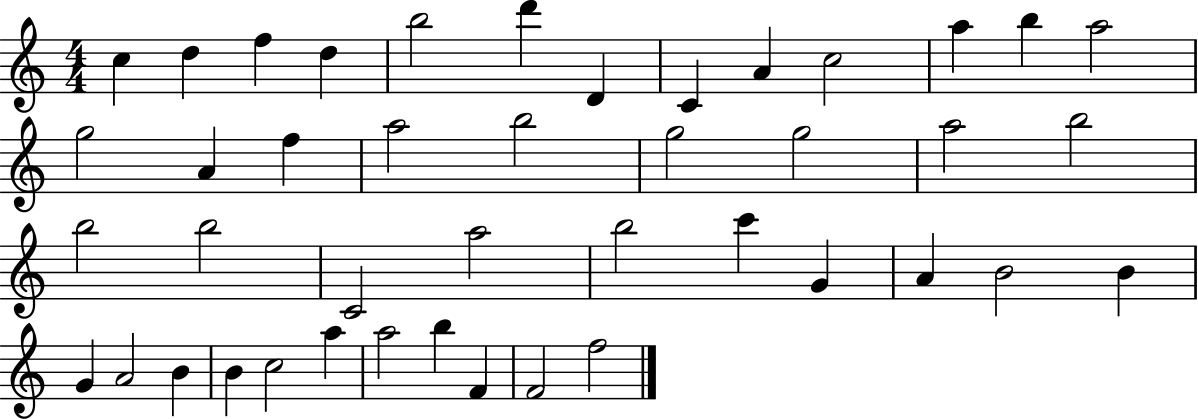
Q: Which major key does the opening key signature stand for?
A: C major